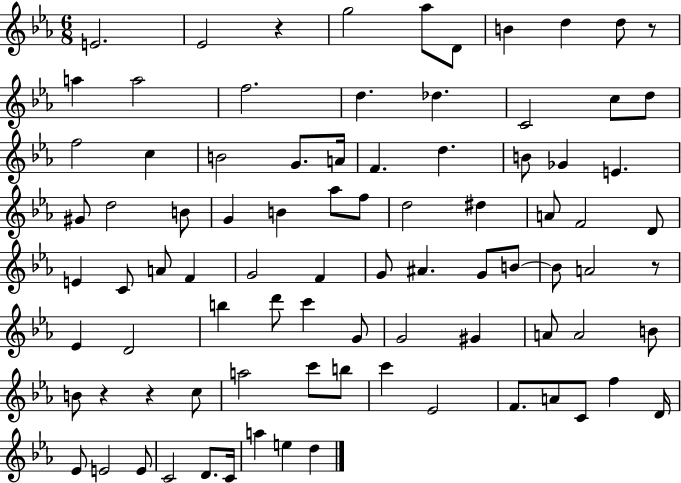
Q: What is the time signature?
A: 6/8